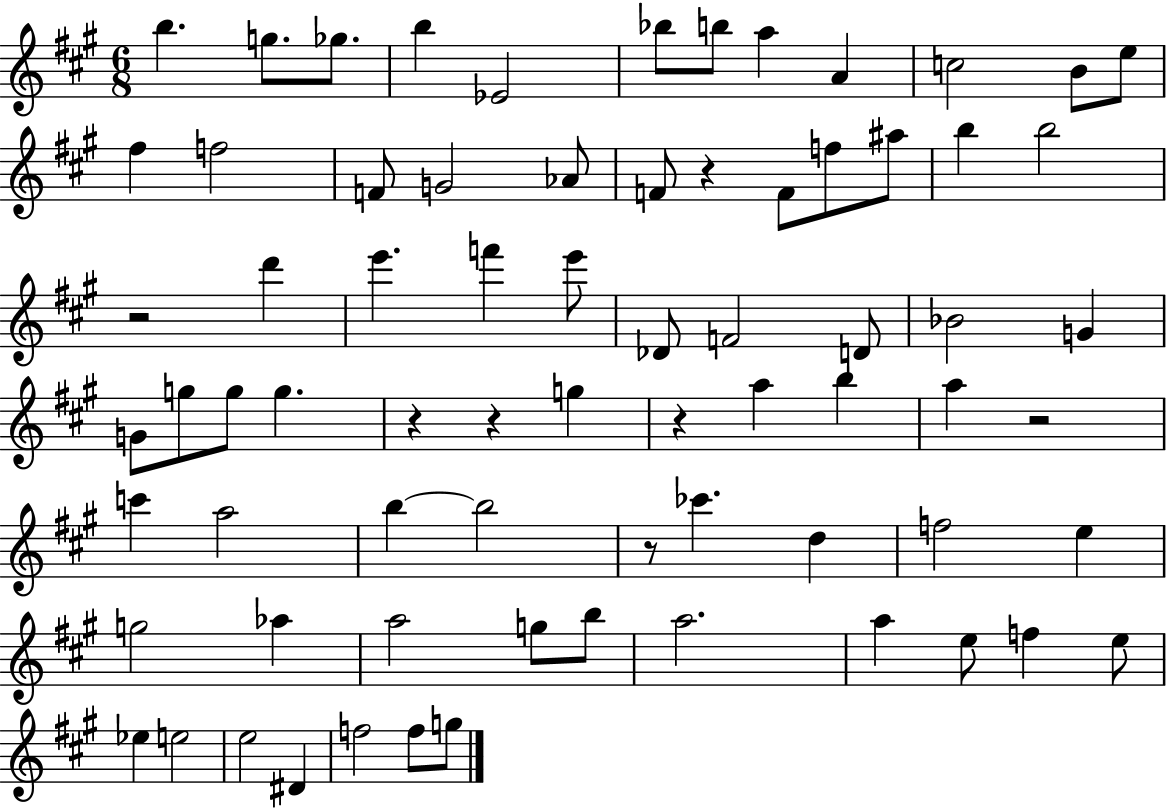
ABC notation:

X:1
T:
M:6/8
L:1/8
K:A
b3 =g3/2 _g3/2 | b2 _E4 | _b =b a2 A2 | =c4 B e |
f2 =f4 | =F =G4 _A | =F z2 =F =f ^a | b2 b4 |
z4 d'2 | e'3 =f'2 e' | _D =F4 =D | _B4 =G2 |
=G =g =g =g3 | z2 z2 =g2 | z2 a2 b2 | a2 z4 |
=c'2 a4 | b2- b4 | z _c'3 d2 | =f4 e2 |
=g4 _a2 | a4 =g b | a6 | a2 e =f2 e |
_e2 =e4 | e4 ^D2 | =f4 =f =g |]